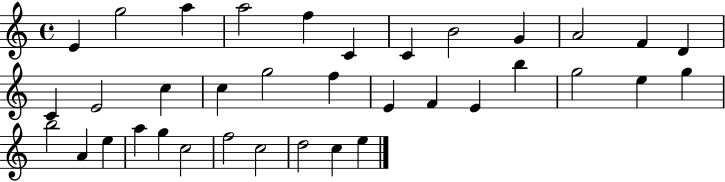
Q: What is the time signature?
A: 4/4